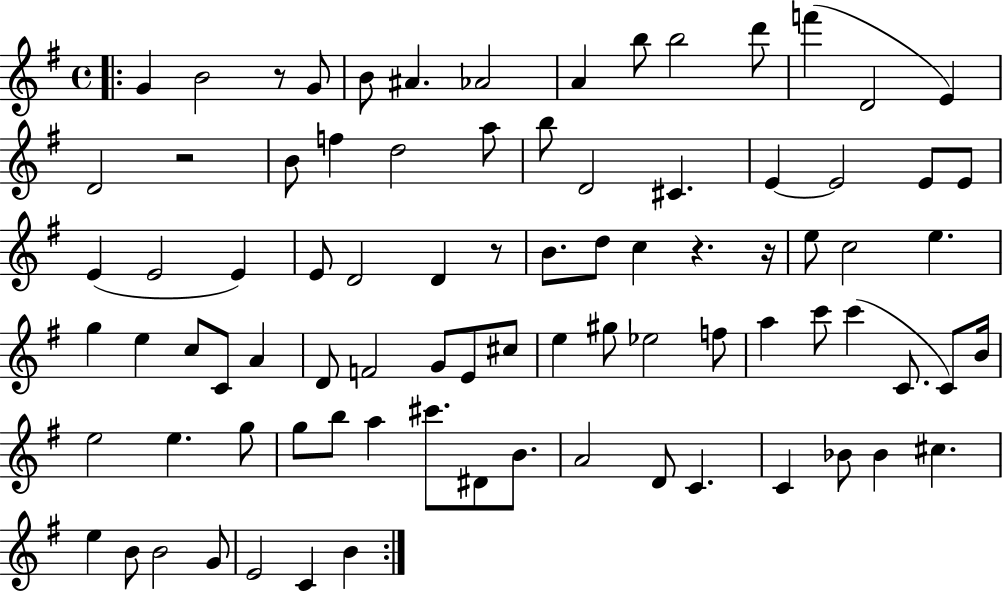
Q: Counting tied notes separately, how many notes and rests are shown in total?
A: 85